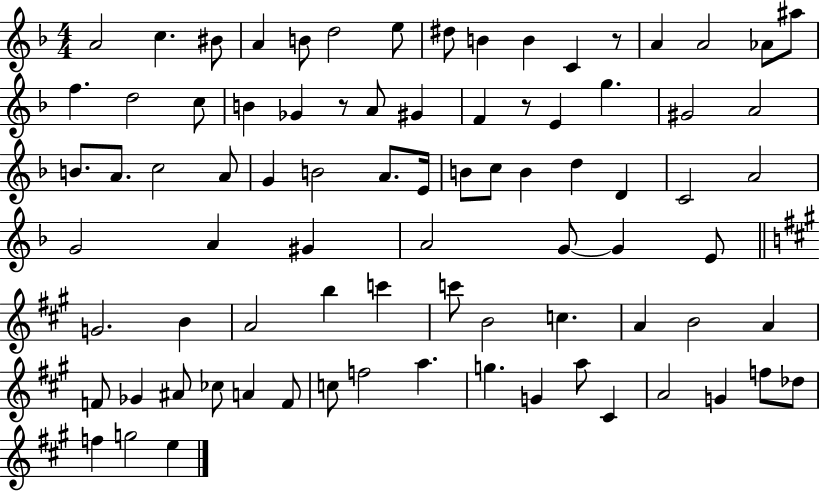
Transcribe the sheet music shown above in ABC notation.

X:1
T:
M:4/4
L:1/8
K:F
A4 c3 ^B | A2 =B d4 e | ^d =B2 =B2 C2 z | A2 A4 _A ^a |
f3 d4 c | =B2 _G2 z A ^G2 | F2 z E2 g3 | ^G4 A4 |
=B3/2 A3/2 c4 A | G2 =B4 A3/2 E/2 | =B c =B2 d2 D2 | C4 A4 |
G4 A2 ^G2 | A4 G- G2 E ||
K:A
=G6 B2 | A4 b2 =c'2 | =c' B4 =c3 | A2 B4 A2 |
=F _G2 ^A _c =A2 =F | =c =f4 a3 | =g3 =G2 a C2 | A4 =G2 =f _d |
=f2 =g4 e2 |]